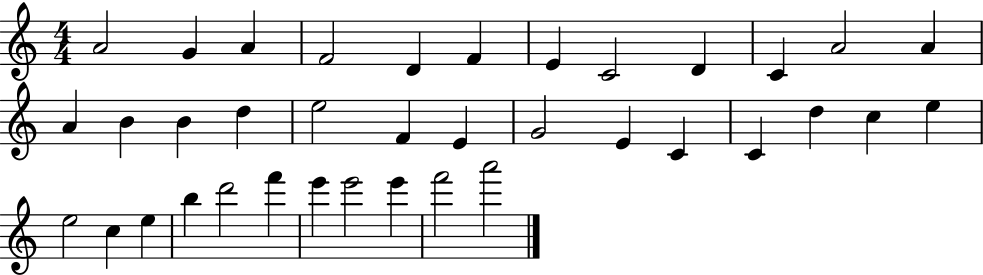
X:1
T:
M:4/4
L:1/8
K:C
A4 G2 A2 | F4 D2 F2 | E2 C4 D2 | C2 A4 A2 |
A2 B2 B2 d2 | e4 F2 E2 | G4 E2 C2 | C2 d2 c2 e2 |
e4 c2 e2 | b2 d'4 f'2 | e'2 e'4 e'2 | f'4 a'4 |]